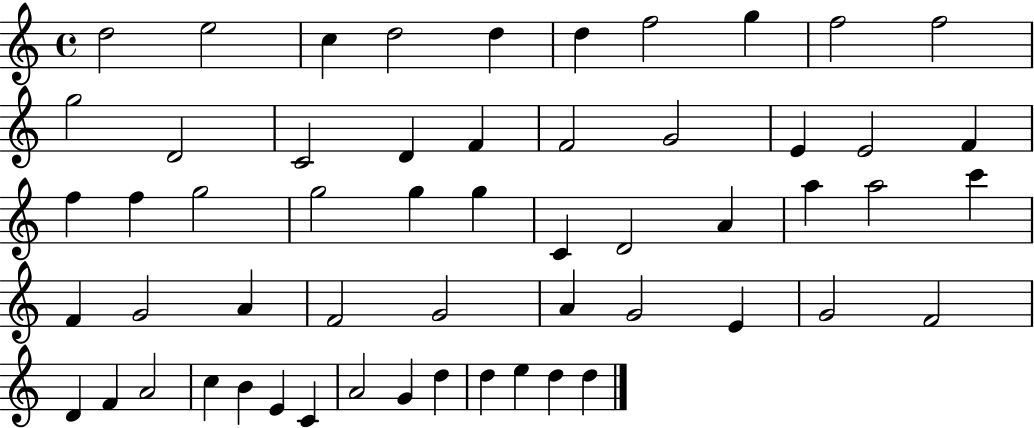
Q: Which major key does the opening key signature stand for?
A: C major